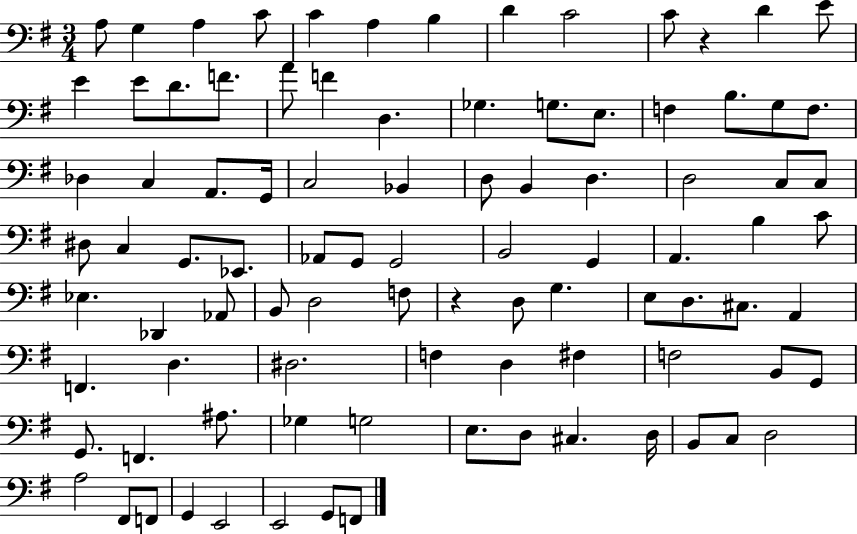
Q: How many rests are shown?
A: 2